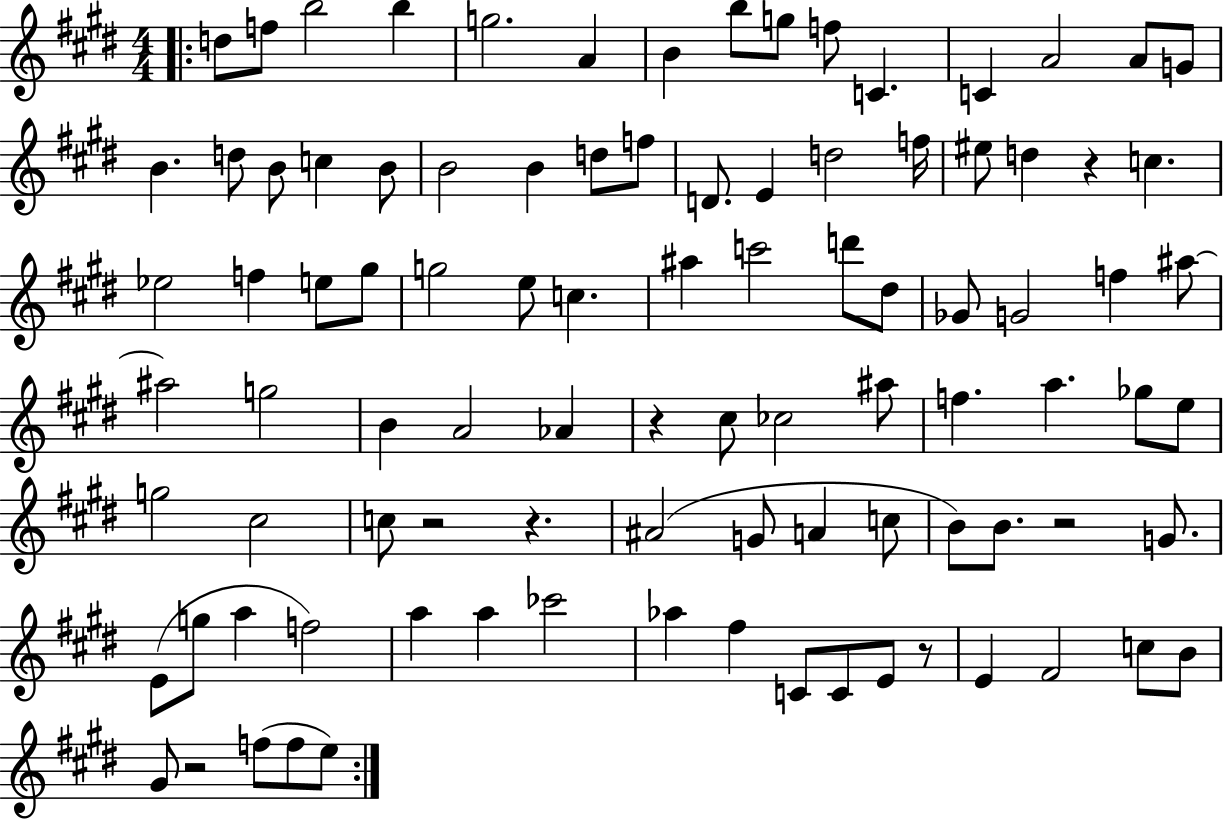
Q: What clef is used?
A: treble